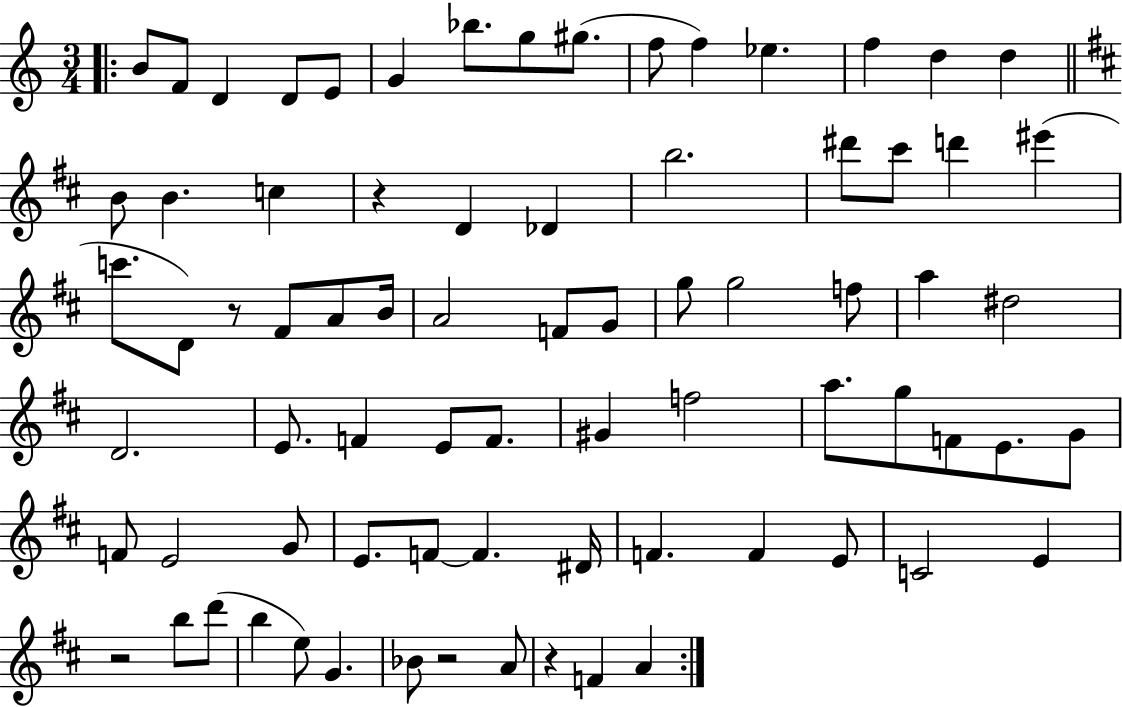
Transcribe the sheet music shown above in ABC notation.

X:1
T:
M:3/4
L:1/8
K:C
|: B F D2 D E | G2 _b3/2 g (^g3/2 | f f2) _e3 | f2 d2 d2 ||
K:Bm
B B3 =c2 | z2 D2 _D2 | b6 | ^d' c' =d'2 (^e'2 |
=c'3/2 D) z F A B/2 | A4 =F G | g g4 =f | a2 ^d4 |
D6 | E3/2 =F2 E =F3/2 | ^G2 =f4 | a3/2 g =F E3/2 G |
=F E4 G | E3/2 =F- =F3 ^D/2 | =F3 =F2 E | =C4 E2 |
z4 b (d' | b2 e) G3 | _B z4 A | z2 =F2 A2 :|